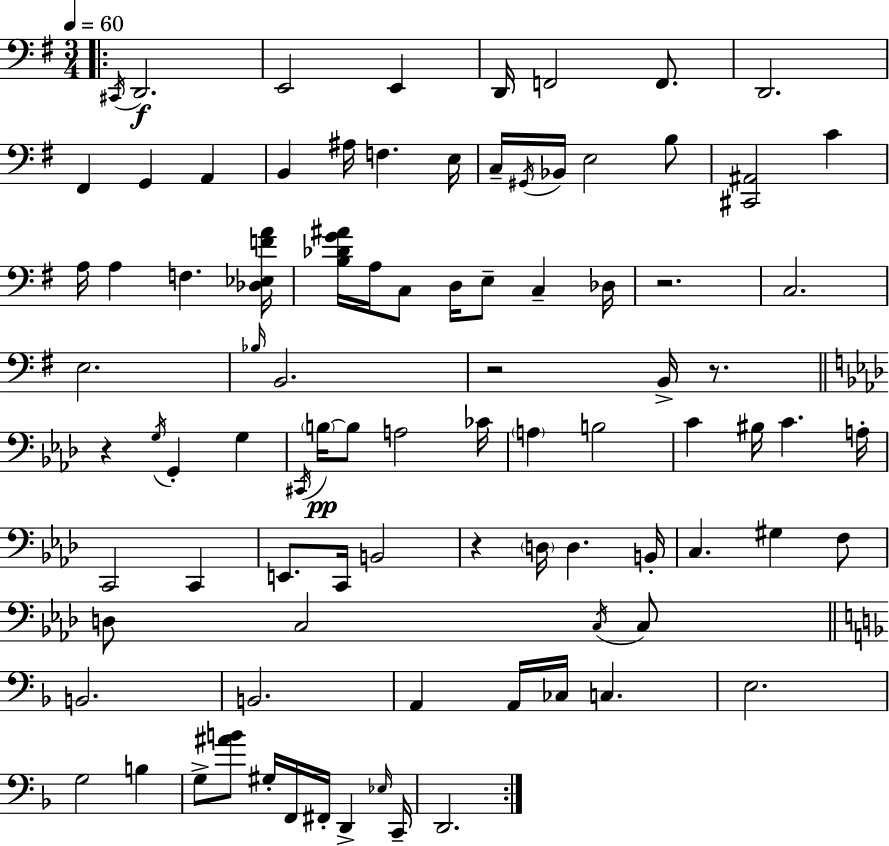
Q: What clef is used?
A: bass